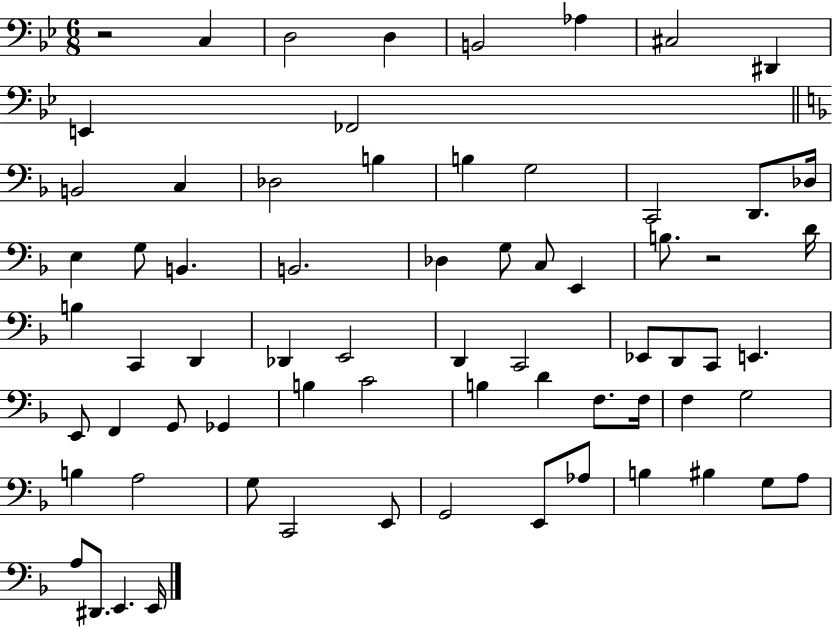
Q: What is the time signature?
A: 6/8